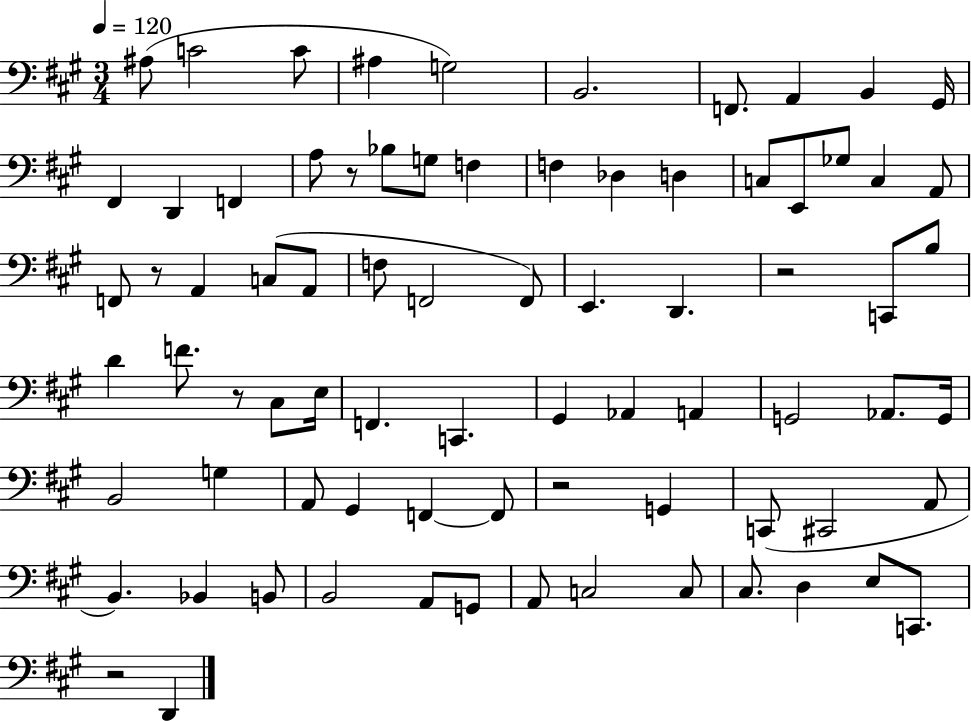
X:1
T:
M:3/4
L:1/8
Q:1/4=120
K:A clef=bass
(^A, =C4 =C | ^A,2 =G,4) | B,,6 | =F,,3/2 A,,2 B,,2 G,,/2 |
F,,2 D,,2 =F,,2 | A, z _B, =G, =F,2 | =F,2 _D,2 =D,2 | =C, E,, _G, =C,2 A,, |
=F,, z A,,2 (=C, A,, | =F, =F,,4 =F,,) | E,,3 D,,3 | z4 =C,, B, |
D2 =F3/2 z C, E,/2 | =F,,3 =C,,3 | G,,2 _A,,2 =A,,2 | =G,,4 _A,,3/2 =G,,/2 |
B,,4 =G,2 | A,, G,,2 =F,,2- =F,, | z4 =G,,2 | (=C,, ^C,,4 A,, |
B,,3) _B,,2 =B,, | B,,4 A,, =G,, | A,, =C,4 =C, | C,3/2 D,2 E, =C,,3/2 |
z4 D,,2 |]